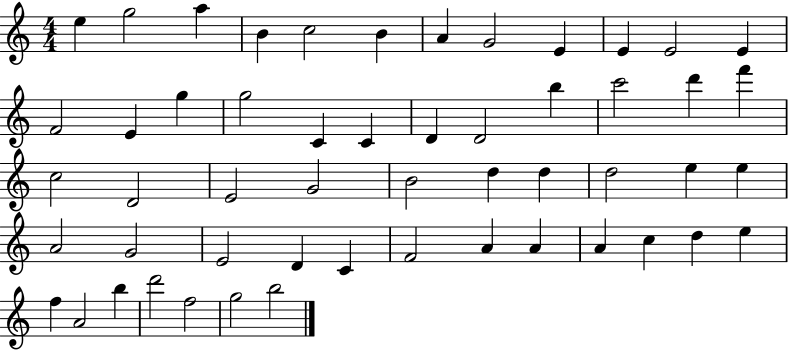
X:1
T:
M:4/4
L:1/8
K:C
e2 g4 a2 | B2 c4 B2 | A2 G4 E2 | E2 E4 E2 |
F4 E2 g2 | g4 C2 C2 | D2 D4 b2 | c'4 d'2 f'2 |
c4 D4 | E4 G4 | B4 d2 d2 | d4 e2 e2 |
A4 G4 | E4 D2 C2 | F4 A2 A2 | A2 c2 d2 e2 |
f2 A4 b2 | d'4 f4 | g4 b4 |]